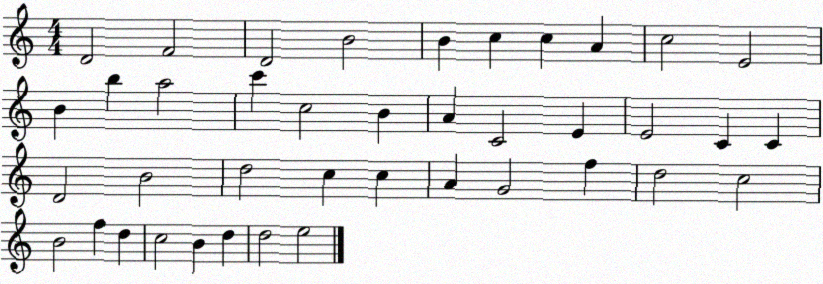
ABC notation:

X:1
T:
M:4/4
L:1/8
K:C
D4 F4 | D4 B4 | B2 c2 c2 A2 | c4 E4 |
B2 b2 a4 | c'2 c4 B2 | A2 C4 E2 | E4 C2 C2 |
D4 B4 | d4 c2 c2 | A2 G4 f2 | d4 c4 |
B4 f2 d2 | c4 B2 d2 | d4 e4 |]